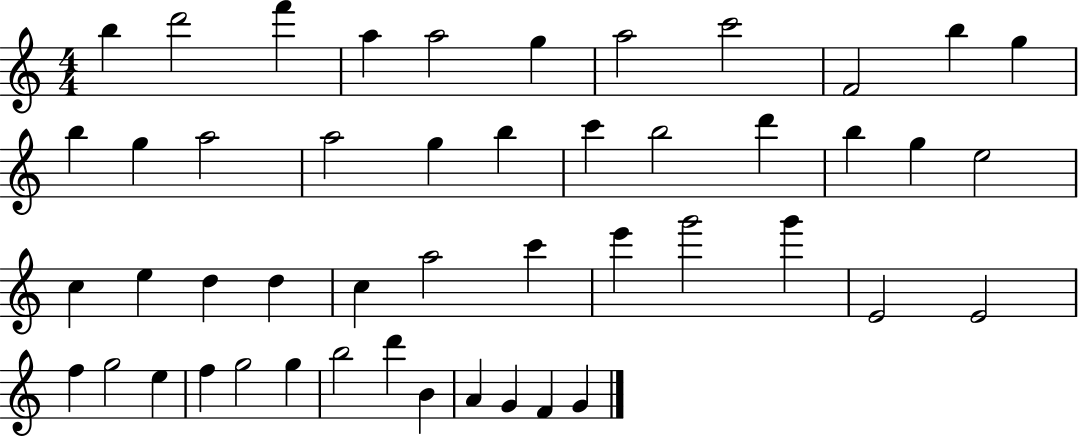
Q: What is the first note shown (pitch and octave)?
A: B5